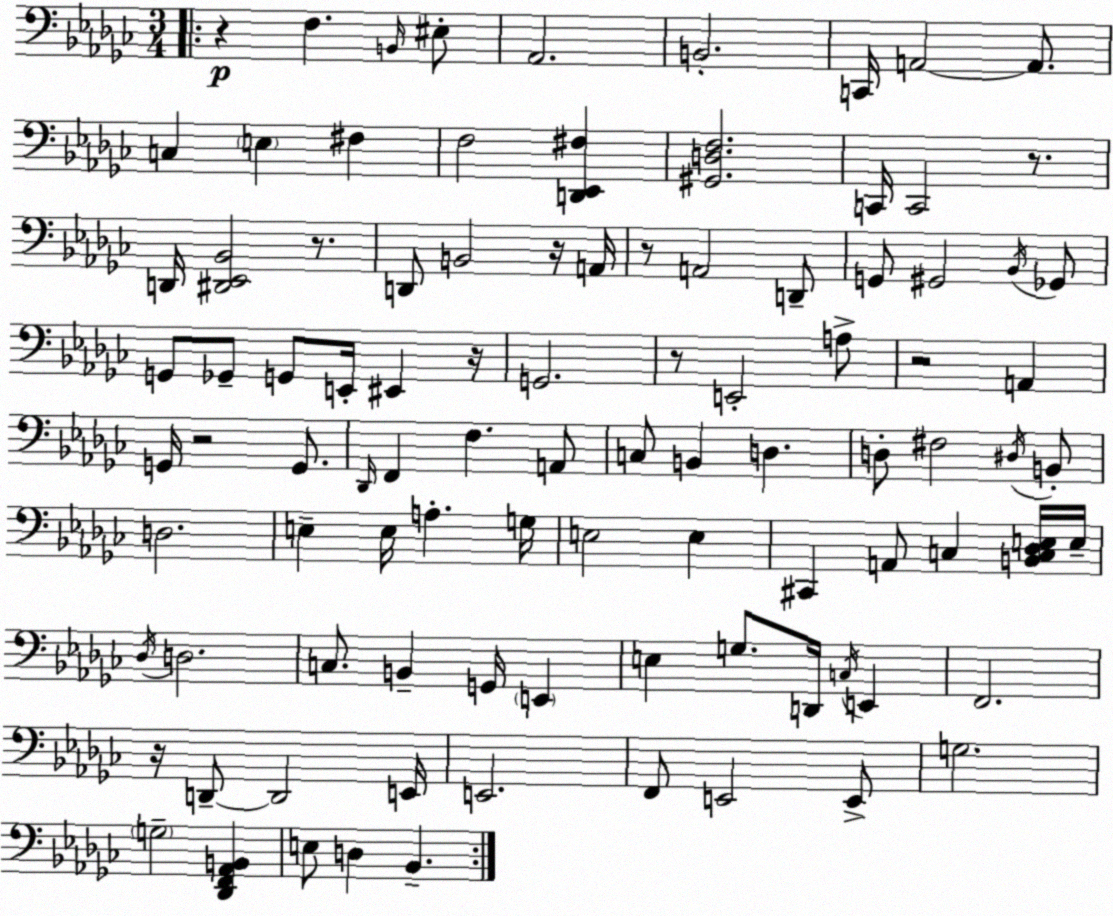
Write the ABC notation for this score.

X:1
T:
M:3/4
L:1/8
K:Ebm clef=bass
|: !p!z2 F,3 {=B,,/2} .^E, | A,,6 | .=B,,6 | =C,,/2 =A,,4- =A,,3/2 |
=C,2 =E,2 ^F,2 | F,4 [=D,,E,,^F,]2 | [^G,,=D,F,]6 | =C,,/2 =C,,4 z3/2 |
=D,,/2 [^D,,E,,B,,]4 z3/2 | =D,, =B,,4 z/2 =A,,/2 | z =A,,4 !tenuto!=D,, | =G,, ^G,,4 {/B,,/2} _G,, |
=G,, !tenuto!_G,, =G,, .=E,,/2 ^E,,2 z/2 | =G,,6 | z .=E,,4 !accent!=A, | z4 =A,,2 |
=G,,/2 z4 =G,,3/2 | {D,,/2} F,,2 F,3 =A,, | =C, =B,,2 =D,3 | .=D, ^F,4 {/^D,/2} .=B,, |
=D,6 | !tenuto!=E,2 =E,/2 .=A,3 =G,/2 | =E,4 =E,2 | ^C,,2 =A,, =C,2 [=B,,=C,D,=E,]/2 !tenuto!=E,/2 |
{/D,/2} =D,6 | =C,3/2 !tenuto!=B,,2 =G,,/2 =E,,2 | =E,2 =G,3/2 =D,,/2 {/=C,/2} =E,,2 | F,,6 |
z/2 !tenuto!=D,,- =D,,4 =E,,/2 | =E,,6 | F,, =E,,4 !accent!=E,, | =G,6 |
!tenuto!=G,4 [D,,F,,A,,=B,,]2 | =E, =D,2 !tenuto!B,,3 :|